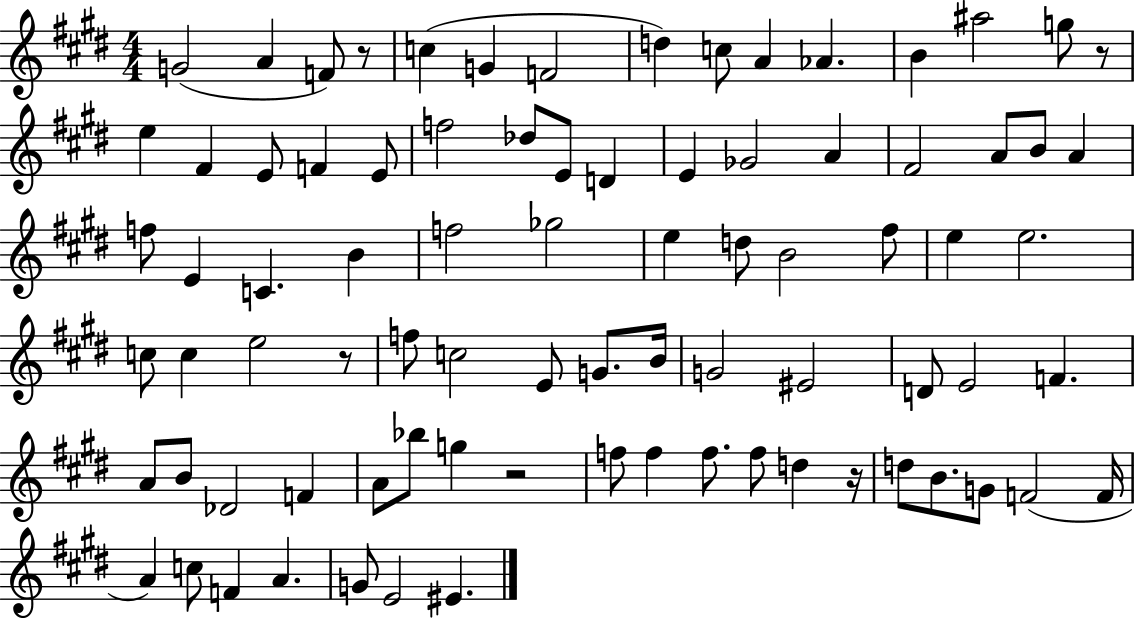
{
  \clef treble
  \numericTimeSignature
  \time 4/4
  \key e \major
  g'2( a'4 f'8) r8 | c''4( g'4 f'2 | d''4) c''8 a'4 aes'4. | b'4 ais''2 g''8 r8 | \break e''4 fis'4 e'8 f'4 e'8 | f''2 des''8 e'8 d'4 | e'4 ges'2 a'4 | fis'2 a'8 b'8 a'4 | \break f''8 e'4 c'4. b'4 | f''2 ges''2 | e''4 d''8 b'2 fis''8 | e''4 e''2. | \break c''8 c''4 e''2 r8 | f''8 c''2 e'8 g'8. b'16 | g'2 eis'2 | d'8 e'2 f'4. | \break a'8 b'8 des'2 f'4 | a'8 bes''8 g''4 r2 | f''8 f''4 f''8. f''8 d''4 r16 | d''8 b'8. g'8 f'2( f'16 | \break a'4) c''8 f'4 a'4. | g'8 e'2 eis'4. | \bar "|."
}